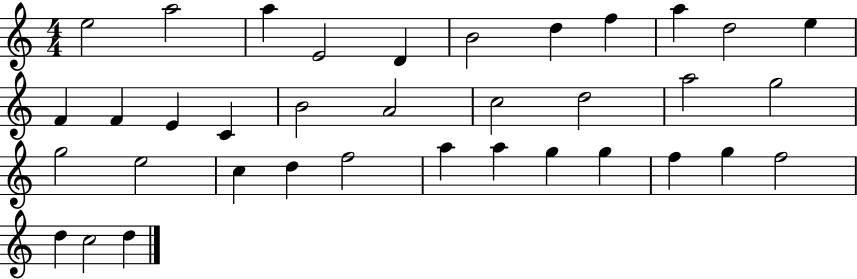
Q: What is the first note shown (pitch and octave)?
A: E5